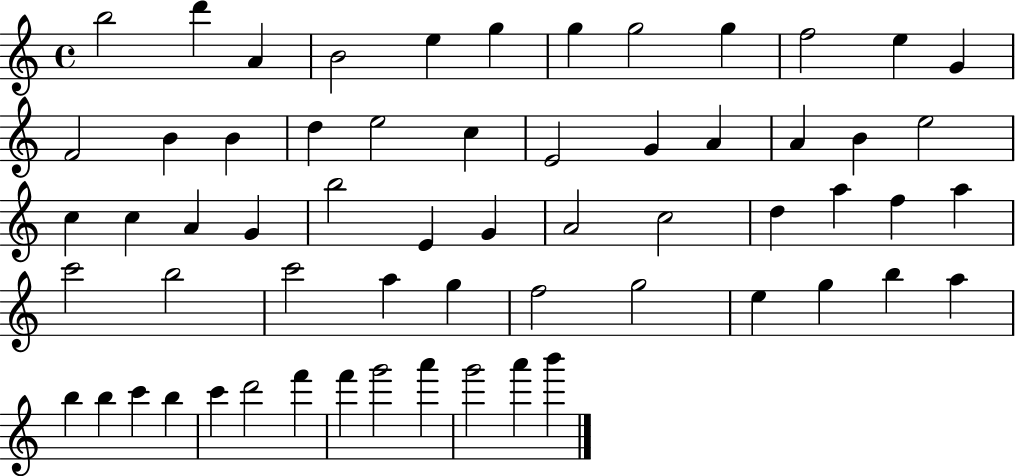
{
  \clef treble
  \time 4/4
  \defaultTimeSignature
  \key c \major
  b''2 d'''4 a'4 | b'2 e''4 g''4 | g''4 g''2 g''4 | f''2 e''4 g'4 | \break f'2 b'4 b'4 | d''4 e''2 c''4 | e'2 g'4 a'4 | a'4 b'4 e''2 | \break c''4 c''4 a'4 g'4 | b''2 e'4 g'4 | a'2 c''2 | d''4 a''4 f''4 a''4 | \break c'''2 b''2 | c'''2 a''4 g''4 | f''2 g''2 | e''4 g''4 b''4 a''4 | \break b''4 b''4 c'''4 b''4 | c'''4 d'''2 f'''4 | f'''4 g'''2 a'''4 | g'''2 a'''4 b'''4 | \break \bar "|."
}